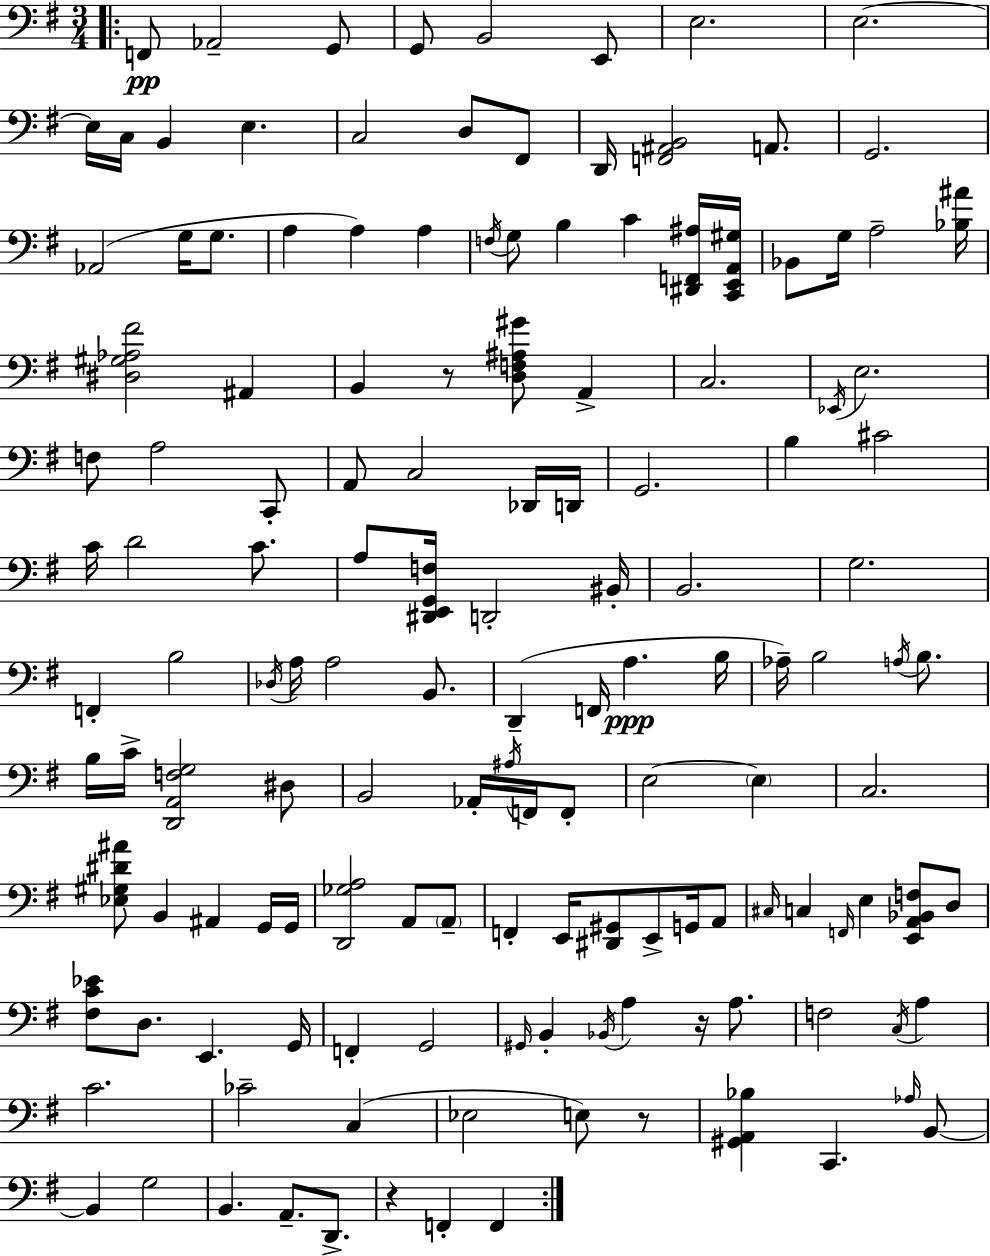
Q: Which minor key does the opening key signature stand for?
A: E minor